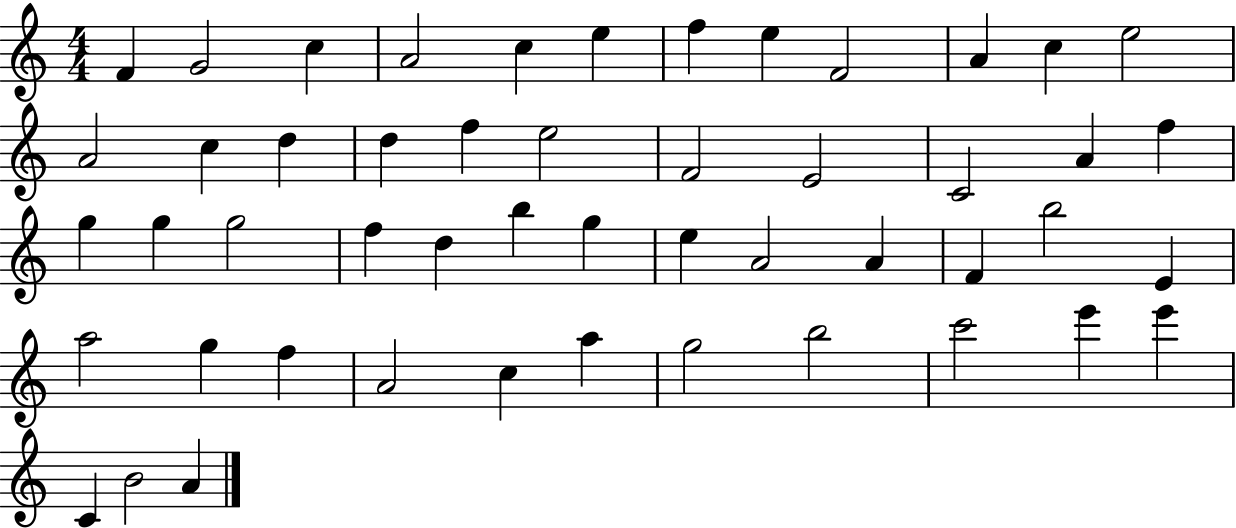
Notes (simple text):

F4/q G4/h C5/q A4/h C5/q E5/q F5/q E5/q F4/h A4/q C5/q E5/h A4/h C5/q D5/q D5/q F5/q E5/h F4/h E4/h C4/h A4/q F5/q G5/q G5/q G5/h F5/q D5/q B5/q G5/q E5/q A4/h A4/q F4/q B5/h E4/q A5/h G5/q F5/q A4/h C5/q A5/q G5/h B5/h C6/h E6/q E6/q C4/q B4/h A4/q